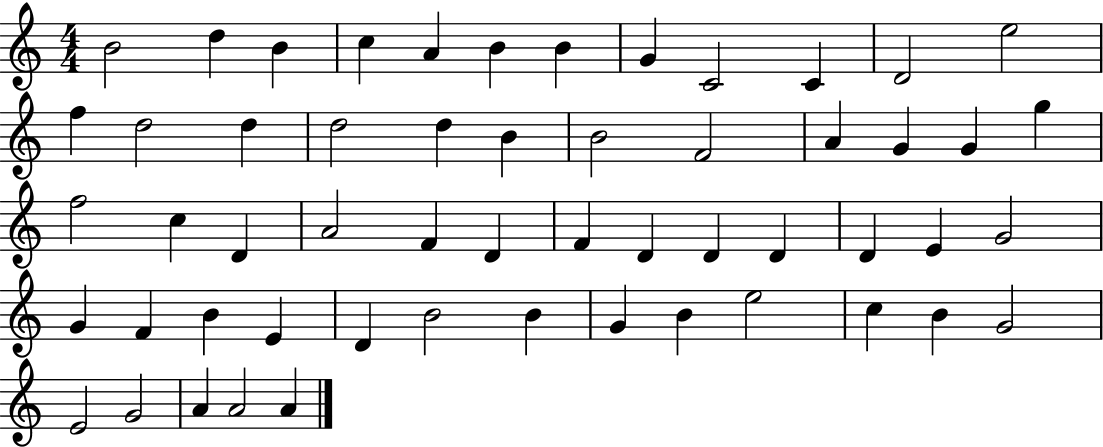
{
  \clef treble
  \numericTimeSignature
  \time 4/4
  \key c \major
  b'2 d''4 b'4 | c''4 a'4 b'4 b'4 | g'4 c'2 c'4 | d'2 e''2 | \break f''4 d''2 d''4 | d''2 d''4 b'4 | b'2 f'2 | a'4 g'4 g'4 g''4 | \break f''2 c''4 d'4 | a'2 f'4 d'4 | f'4 d'4 d'4 d'4 | d'4 e'4 g'2 | \break g'4 f'4 b'4 e'4 | d'4 b'2 b'4 | g'4 b'4 e''2 | c''4 b'4 g'2 | \break e'2 g'2 | a'4 a'2 a'4 | \bar "|."
}